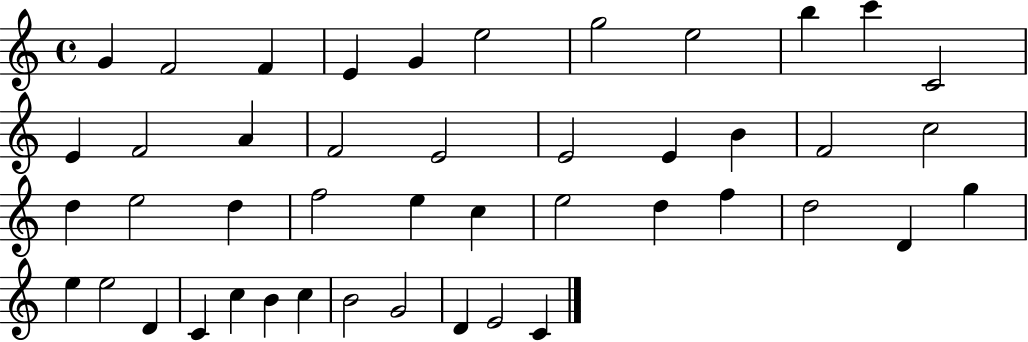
G4/q F4/h F4/q E4/q G4/q E5/h G5/h E5/h B5/q C6/q C4/h E4/q F4/h A4/q F4/h E4/h E4/h E4/q B4/q F4/h C5/h D5/q E5/h D5/q F5/h E5/q C5/q E5/h D5/q F5/q D5/h D4/q G5/q E5/q E5/h D4/q C4/q C5/q B4/q C5/q B4/h G4/h D4/q E4/h C4/q